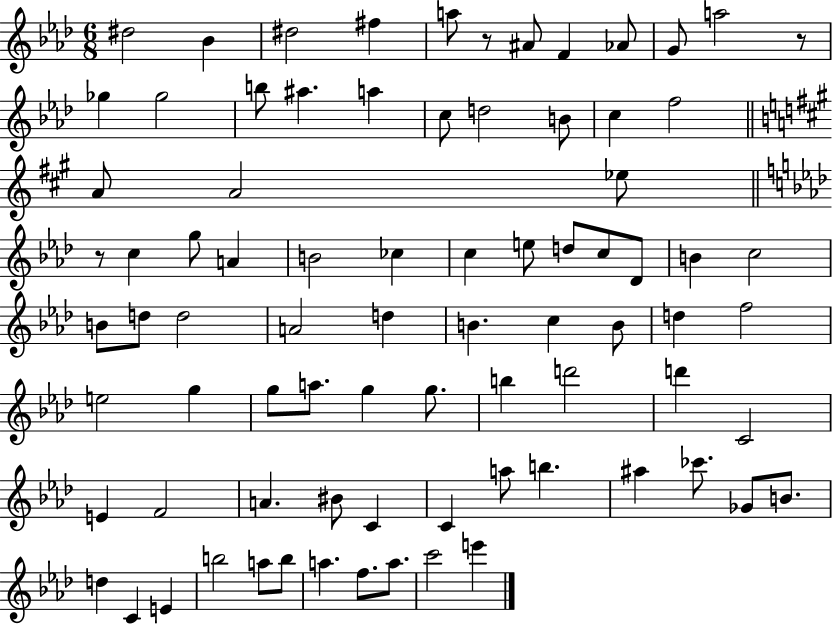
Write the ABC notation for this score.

X:1
T:
M:6/8
L:1/8
K:Ab
^d4 B2 | ^d4 ^f2 | =a z ^A F2 _A | G =a4 z |
_g2 _g4 | =b ^a3 =a2 | c =d4 =B | c2 f4 ||
K:A
A A4 _e ||
K:Fm
z c2 g =A2 | =B4 _c2 | c2 =e =d c _D | =B2 c4 |
=B =d =d4 | =A4 =d2 | =B3 c2 =B | =d2 f4 |
=e4 g2 | g =a3/2 g2 g3/2 | =b2 =d'4 | =d'2 C4 |
=E2 F4 | =A3 ^B C2 | C2 =a =b3 | ^a2 _c'3/2 _G =B3/2 |
=d2 C2 =E2 | =b4 =a =b | =a3 f3/2 =a3/2 | c'4 =e'2 |]